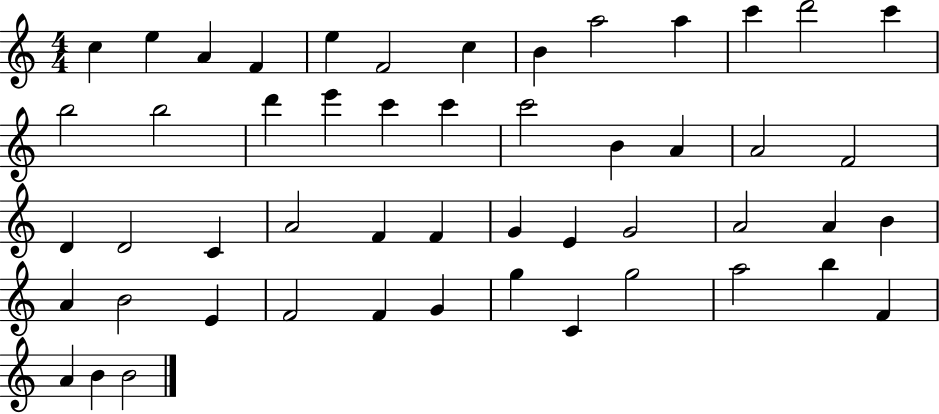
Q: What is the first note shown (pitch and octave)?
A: C5